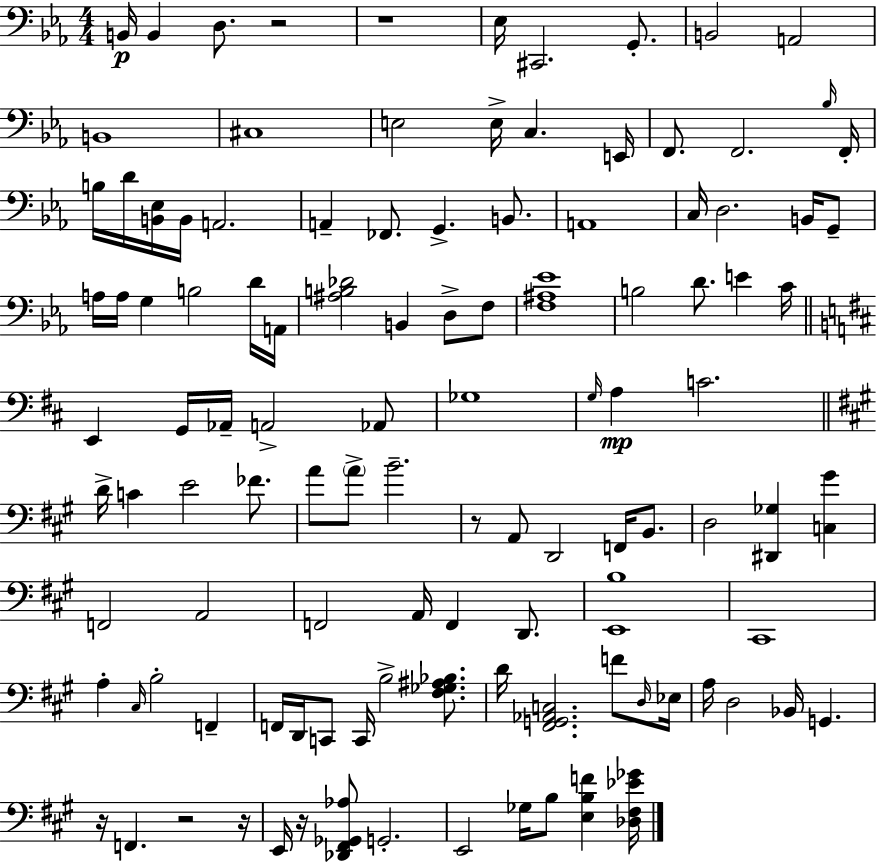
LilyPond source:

{
  \clef bass
  \numericTimeSignature
  \time 4/4
  \key ees \major
  b,16\p b,4 d8. r2 | r1 | ees16 cis,2. g,8.-. | b,2 a,2 | \break b,1 | cis1 | e2 e16-> c4. e,16 | f,8. f,2. \grace { bes16 } f,16-. | \break b16 d'16 <b, ees>16 b,16 a,2. | a,4-- fes,8. g,4.-> b,8. | a,1 | c16 d2. b,16 g,8-- | \break a16 a16 g4 b2 d'16 a,16 | <ais b des'>2 b,4 d8-> f8 | <f ais ees'>1 | b2 d'8. e'4 c'16 | \break \bar "||" \break \key b \minor e,4 g,16 aes,16-- a,2-> aes,8 | ges1 | \grace { g16 } a4\mp c'2. | \bar "||" \break \key a \major d'16-> c'4 e'2 fes'8. | a'8 \parenthesize a'8-> b'2.-- | r8 a,8 d,2 f,16 b,8. | d2 <dis, ges>4 <c gis'>4 | \break f,2 a,2 | f,2 a,16 f,4 d,8. | <e, b>1 | cis,1 | \break a4-. \grace { cis16 } b2-. f,4-- | f,16 d,16 c,8 c,16 b2-> <fis ges ais bes>8. | d'16 <fis, g, aes, c>2. f'8 \grace { d16 } ees16 | a16 d2 bes,16 g,4. | \break r16 f,4. r2 r16 | e,16 r16 <des, fis, ges, aes>8 g,2.-. | e,2 ges16 b8 <e b f'>4 <des fis ees' ges'>16 | \bar "|."
}